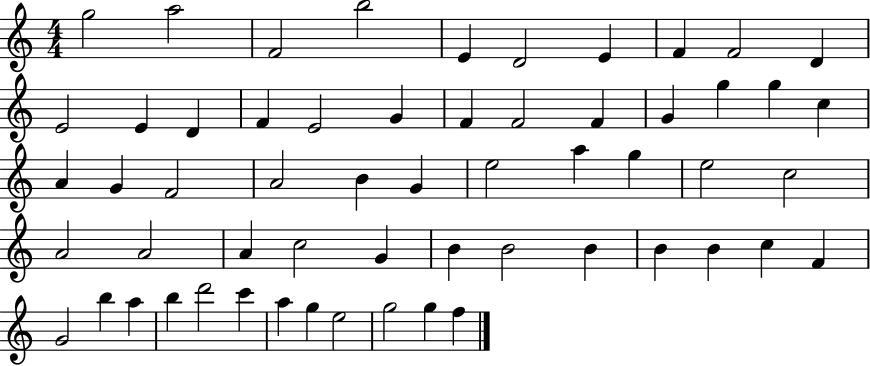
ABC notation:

X:1
T:
M:4/4
L:1/8
K:C
g4 a4 | F4 b4 | E2 D4 E2 | F2 F4 D2 |
E4 E2 D2 | F2 E4 G2 | F2 F4 F2 | G2 g2 g2 c2 |
A2 G2 F4 | A4 B2 G2 | e4 a2 g2 | e4 c4 |
A4 A4 | A2 c4 G2 | B2 B4 B2 | B2 B2 c2 F2 |
G4 b2 a2 | b2 d'4 c'2 | a2 g2 e4 | g4 g2 f2 |]